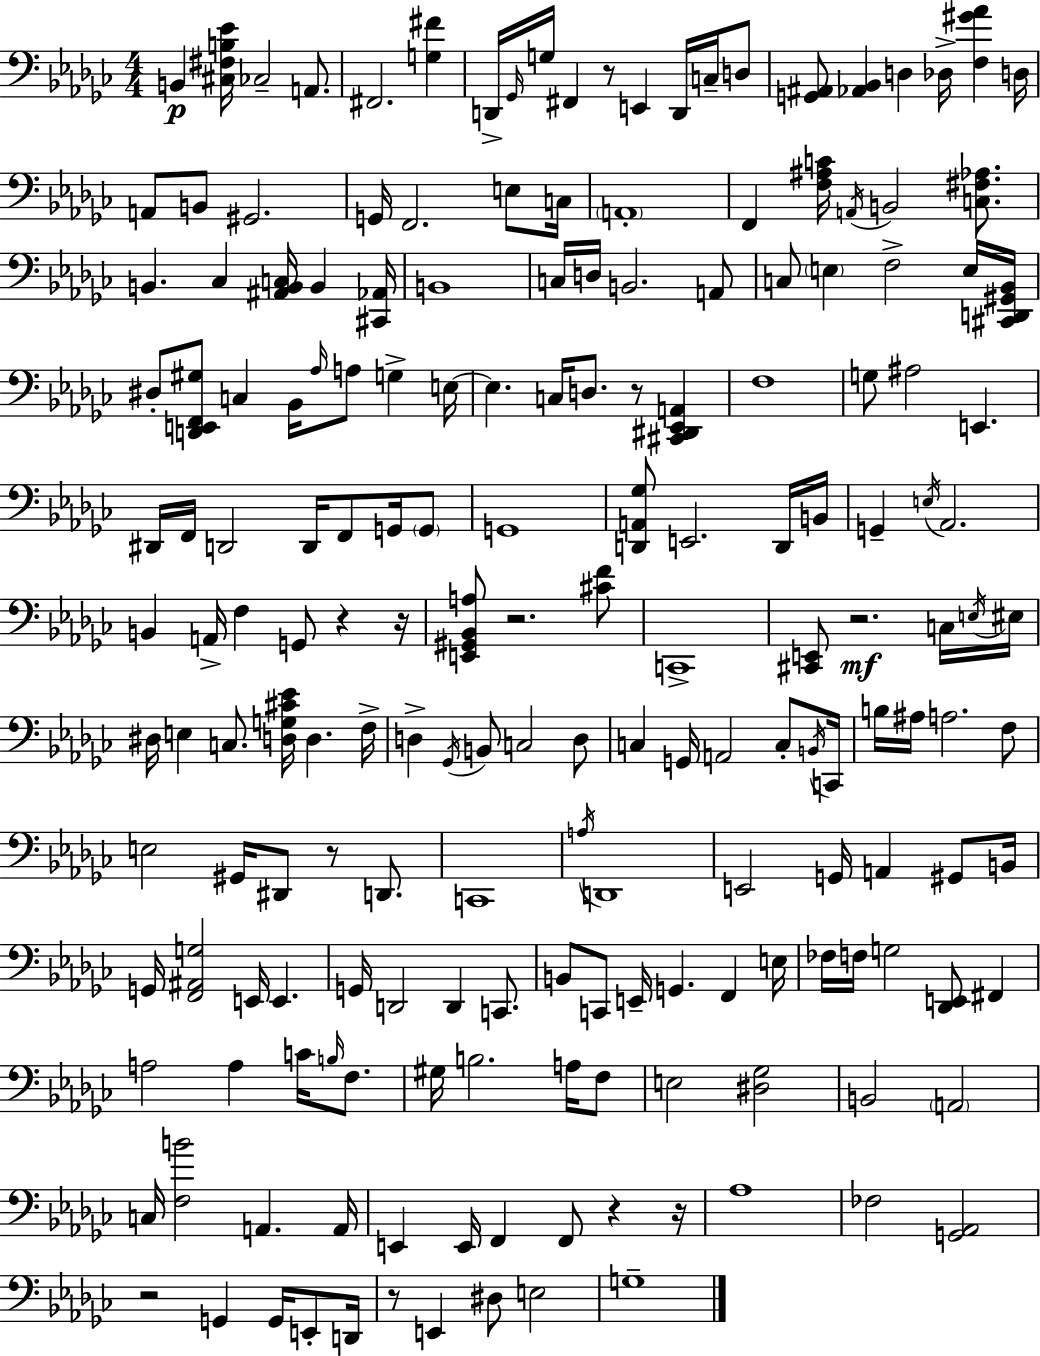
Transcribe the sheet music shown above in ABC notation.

X:1
T:
M:4/4
L:1/8
K:Ebm clef=bass
!p!=B,,2 [^C,^F,=B,E]/2 !tenuto!_C,4 =A,,3/2 | ^F,,6 [=G,^F]2 | !accent!=D,,/2 {G,,/2} =G,/2 ^F,,2 z =E,,2 =D,,/2 !tenuto!=C,/2 =D, | [=G,,^A,,] [_A,,B,,]2 =D,2 !accent!_D,/2 [F,^G_A]2 =D,/2 |
=A,, =B,, ^G,,6 | =G,,/2 F,,6 =E, =C,/2 | .=A,,8 | F,,2 [F,^A,=C]/2 {/=A,,/2} =B,,4 [=C,^F,_A,]3/2 |
=B,,3 C,2 [^A,,=B,,=C,]/2 =B,,2 [^C,,_A,,]/2 | =B,,8 | =C,/2 =D,/2 =B,,6 =A,, | =C, =E,2 !accent!F,4 =E,/2 [^C,,=D,,^G,,B,,]/2 |
.^D, [=D,,=E,,F,,^G,] =C,2 B,,/2 {A,/2} =A, !accent!=G,2 =E,/2- | =E,3 =C,/2 =D,3/2 z [^C,,^D,,_E,,=A,,]2 | F,8 | =G, ^A,4 =E,,3 |
^D,,/2 F,,/2 =D,,4 =D,,/2 F,, =G,,/2 =G,, | =G,,8 | [=D,,=A,,G,] =E,,6 =D,,/2 =B,,/2 | !tenuto!=G,,2 {/=E,/2} A,,6 |
=B,,2 !accent!=A,,/2 F,2 =G,, z2 z/2 | [=E,,^G,,B,,=A,] z6 [^CF] | !accent!=C,,8 | [^C,,=E,,] !mf!z6 =C,/2 {/=E,/2} ^E,/2 |
^D,/2 =E,2 =C,3/2 [=D,=G,^C_E]/2 =D,3 !accent!F,/2 | !accent!=D,2 {/G,,/2} =B,, =C,4 =D, | =C,2 =G,,/2 =A,,4 .=C, {/=B,,/2} =C,,/2 | =B,/2 ^A,/2 =A,6 F, |
=E,4 ^G,,/2 ^D,, z =D,,3/2 | =C,,8 | {/=A,/2} =D,,8 | =E,,4 =G,,/2 =A,,2 ^G,, =B,,/2 |
=G,,/2 [F,,^A,,=G,]4 =E,,/2 =E,,3 | =G,,/2 =D,,4 =D,,2 =C,,3/2 | =B,, =C,, !tenuto!=E,,/2 =G,,3 F,,2 =E,/2 | _F,/2 =F,/2 =G,4 [D,,=E,,] ^F,,2 |
=A,4 =A,2 =C/2 {=B,/2} F,3/2 | ^G,/2 =B,6 =A,/2 F, | =E,4 [^D,G,]4 | =B,,4 =A,,4 |
=C,/2 [F,=B]4 =A,,3 =A,,/2 | =E,,2 =E,,/2 F,,2 F,, z2 z/2 | A,8 | _F,4 [=G,,A,,]4 |
z4 =G,,2 =G,,/2 .=E,, =D,,/2 | z =E,,2 ^D, =E,4 | !tenuto!=G,8 |]